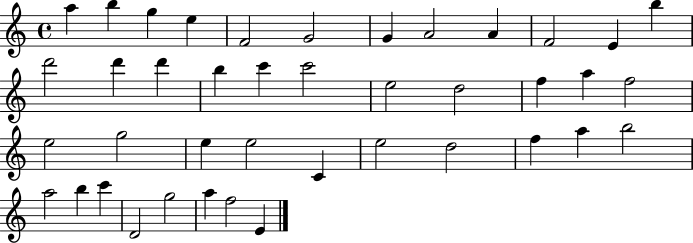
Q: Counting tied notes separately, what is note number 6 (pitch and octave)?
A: G4